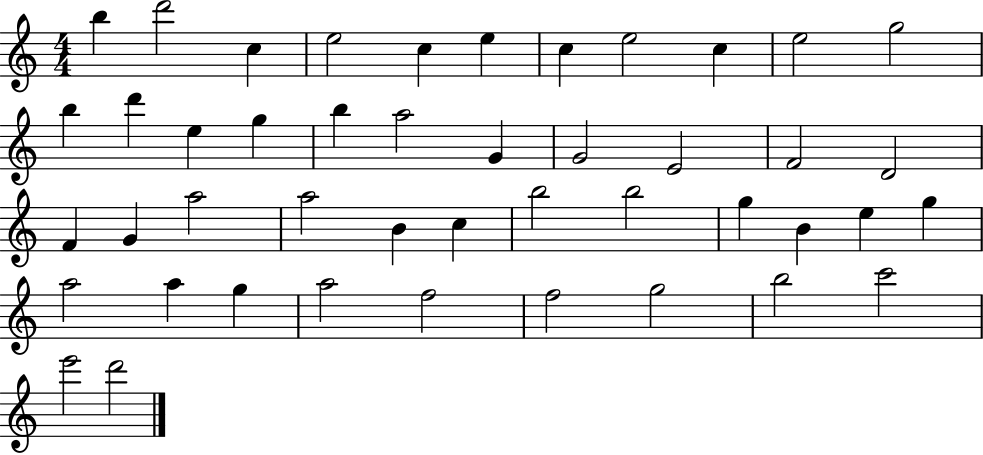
B5/q D6/h C5/q E5/h C5/q E5/q C5/q E5/h C5/q E5/h G5/h B5/q D6/q E5/q G5/q B5/q A5/h G4/q G4/h E4/h F4/h D4/h F4/q G4/q A5/h A5/h B4/q C5/q B5/h B5/h G5/q B4/q E5/q G5/q A5/h A5/q G5/q A5/h F5/h F5/h G5/h B5/h C6/h E6/h D6/h